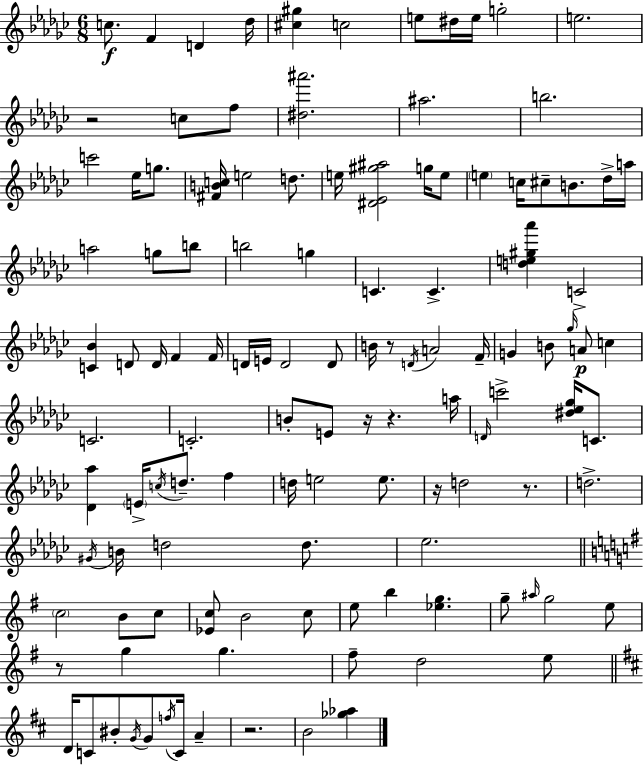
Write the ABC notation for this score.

X:1
T:
M:6/8
L:1/8
K:Ebm
!f!=c3/2 F2 =D2 _d/2 | [^c^g]2 =c4 | =e ^d/2 =e/2 .=g4 | =e6 |
z4 =c f | [^d^a']6 | ^a6 | =b6 |
=c'4 e/2 =g3/2 | [^F=B=c]/2 =e4 =d3/2 | =e/2 [^D_E^g^a]4 =g/2 =e | =e2 =c/2 !tenuto!^c =B3/2 !accent!d/2 =a/2 |
=a4 =g =b | =b4 =g2 | =C3 !accent!=C3 | [=d=e^ga']2 !accent!=C4 |
[=CB]2 =D =D/2 F2 F/2 | =D/2 =E/2 =D4 =D | =B/2 z {/=D/2} =A4 !tenuto!F/2 | =G2 =B {_g/2} !p!=A =c2 |
=C6 | .=C6 | .=B =E z/2 z3 =a/2 | {=D/2} !accent!=c'4 [^deg]/2 =C3/2 |
[Da]2 !accent!=E/2 {/=c/2} !tenuto!=d3/2 f2 | =d/2 =e4 =e3/2 | z/2 =d4 z3/2 | !accent!=d6 |
{/^G/2} =B/2 =d4 =d3/2 | e6 ||
K:Em
c4 B c | [_Ec] B4 c | e b2 [_eg]3 | !tenuto!g {^a/2} g4 e |
z g2 g3 | !tenuto!f d4 e ||
K:Bm
D/2 =C .^B {/G/2} G {/=f/2} =C/2 !tenuto!A2 | z6 | B4 [_g_a]2 |]